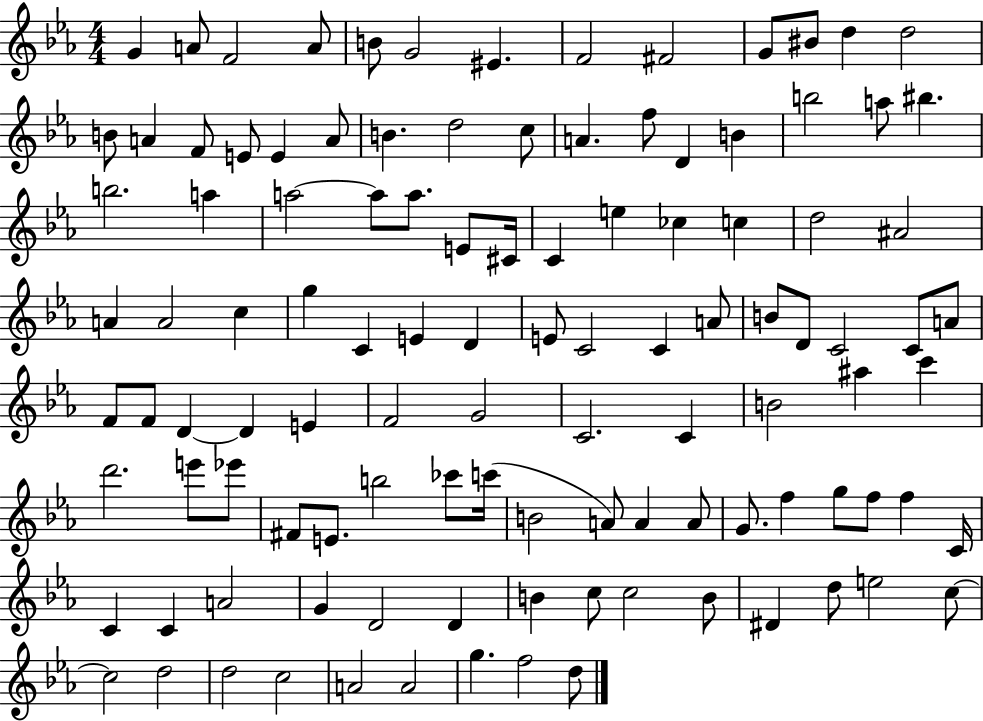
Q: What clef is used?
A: treble